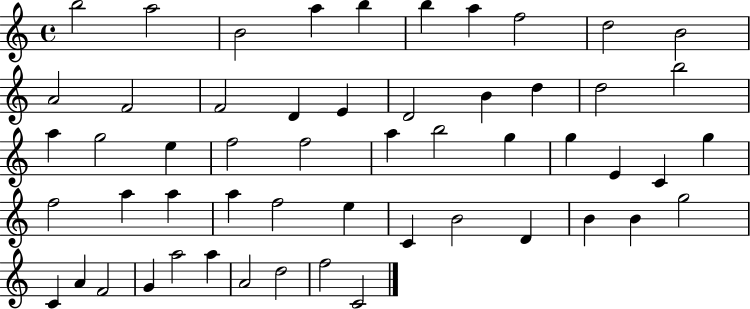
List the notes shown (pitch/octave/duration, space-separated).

B5/h A5/h B4/h A5/q B5/q B5/q A5/q F5/h D5/h B4/h A4/h F4/h F4/h D4/q E4/q D4/h B4/q D5/q D5/h B5/h A5/q G5/h E5/q F5/h F5/h A5/q B5/h G5/q G5/q E4/q C4/q G5/q F5/h A5/q A5/q A5/q F5/h E5/q C4/q B4/h D4/q B4/q B4/q G5/h C4/q A4/q F4/h G4/q A5/h A5/q A4/h D5/h F5/h C4/h